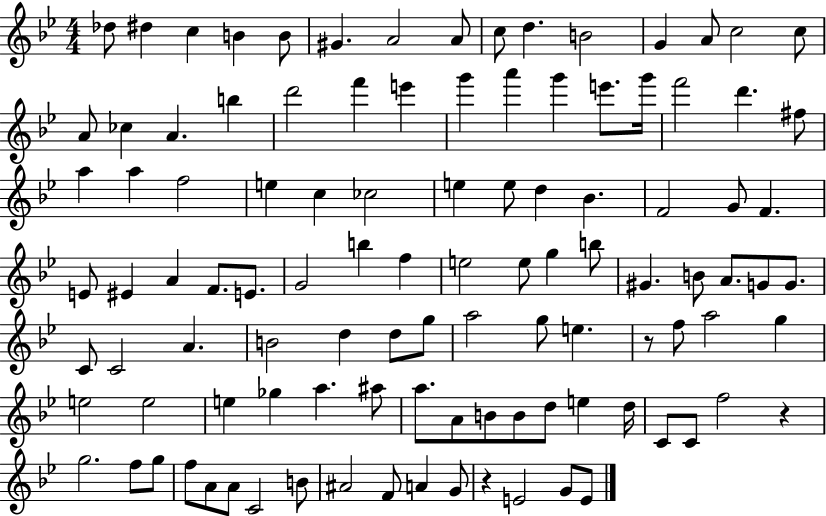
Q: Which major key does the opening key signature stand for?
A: Bb major